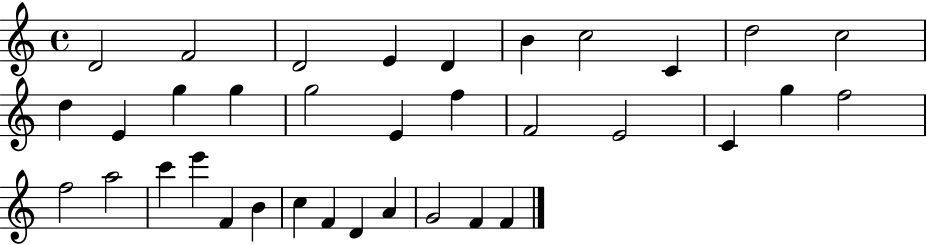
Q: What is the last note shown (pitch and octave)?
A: F4